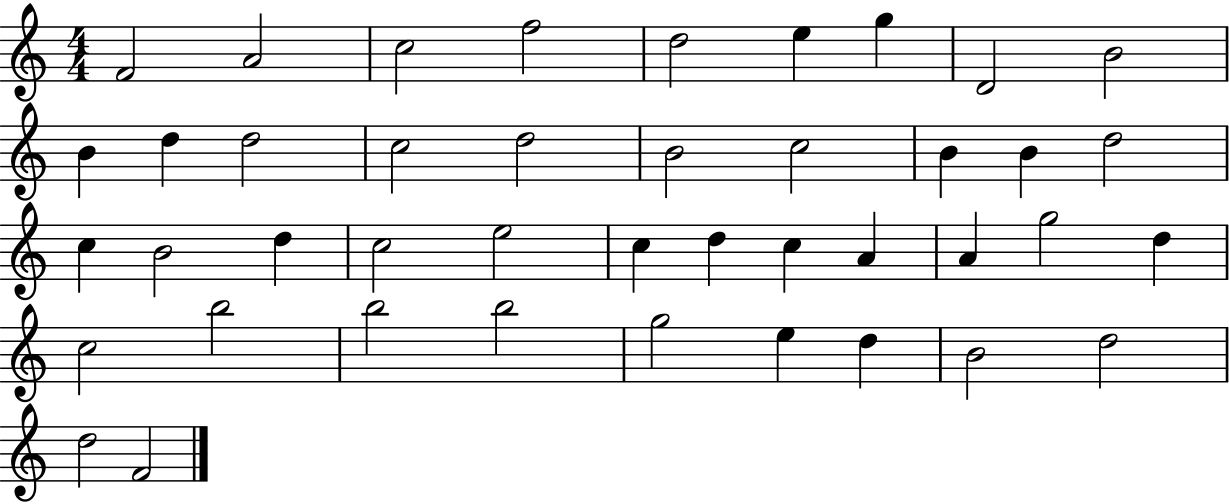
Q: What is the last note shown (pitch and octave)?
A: F4